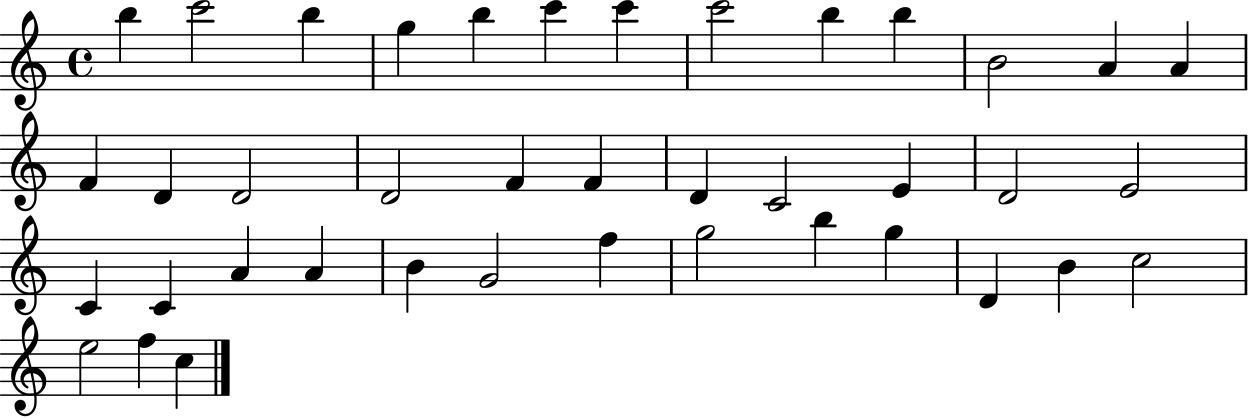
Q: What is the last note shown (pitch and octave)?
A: C5